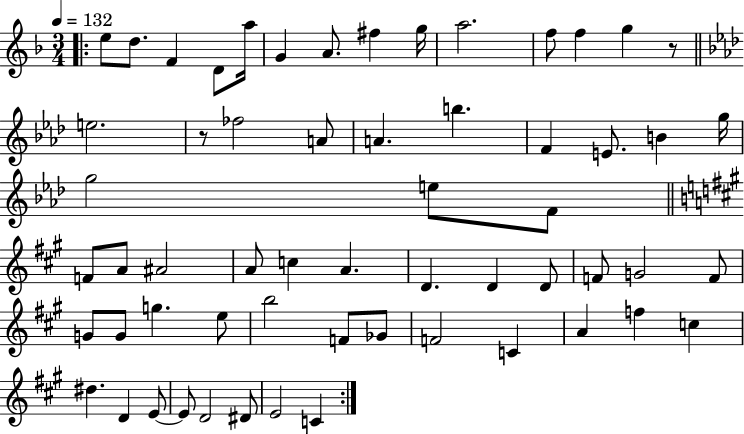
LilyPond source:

{
  \clef treble
  \numericTimeSignature
  \time 3/4
  \key f \major
  \tempo 4 = 132
  \repeat volta 2 { \bar ".|:" e''8 d''8. f'4 d'8 a''16 | g'4 a'8. fis''4 g''16 | a''2. | f''8 f''4 g''4 r8 | \break \bar "||" \break \key aes \major e''2. | r8 fes''2 a'8 | a'4. b''4. | f'4 e'8. b'4 g''16 | \break g''2 e''8 f'8 | \bar "||" \break \key a \major f'8 a'8 ais'2 | a'8 c''4 a'4. | d'4. d'4 d'8 | f'8 g'2 f'8 | \break g'8 g'8 g''4. e''8 | b''2 f'8 ges'8 | f'2 c'4 | a'4 f''4 c''4 | \break dis''4. d'4 e'8~ | e'8 d'2 dis'8 | e'2 c'4 | }
}